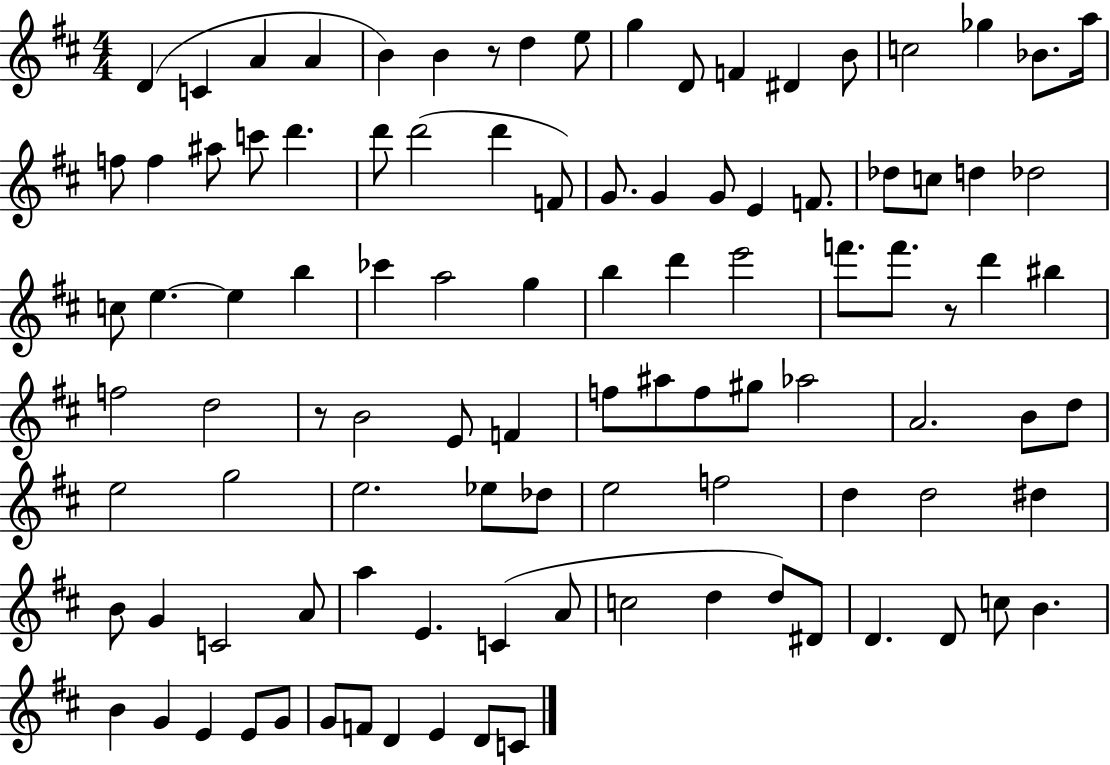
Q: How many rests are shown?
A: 3